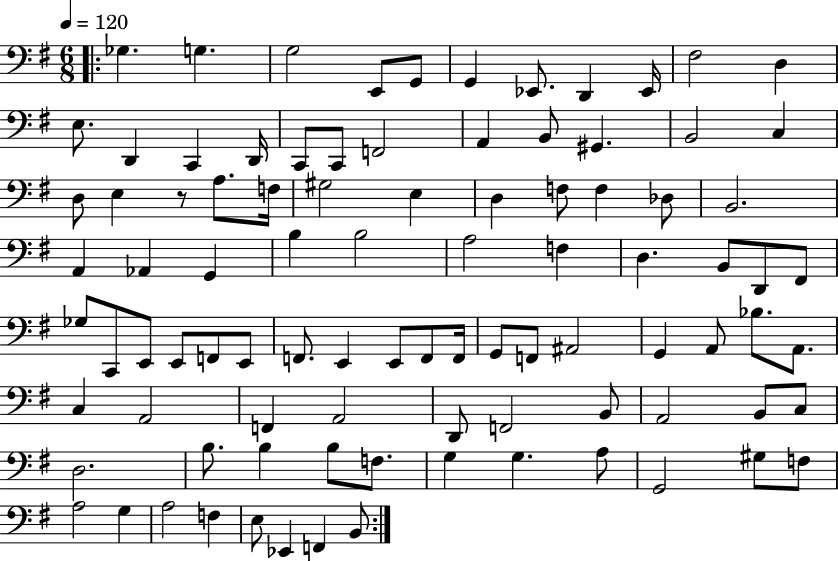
{
  \clef bass
  \numericTimeSignature
  \time 6/8
  \key g \major
  \tempo 4 = 120
  \repeat volta 2 { \bar ".|:" ges4. g4. | g2 e,8 g,8 | g,4 ees,8. d,4 ees,16 | fis2 d4 | \break e8. d,4 c,4 d,16 | c,8 c,8 f,2 | a,4 b,8 gis,4. | b,2 c4 | \break d8 e4 r8 a8. f16 | gis2 e4 | d4 f8 f4 des8 | b,2. | \break a,4 aes,4 g,4 | b4 b2 | a2 f4 | d4. b,8 d,8 fis,8 | \break ges8 c,8 e,8 e,8 f,8 e,8 | f,8. e,4 e,8 f,8 f,16 | g,8 f,8 ais,2 | g,4 a,8 bes8. a,8. | \break c4 a,2 | f,4 a,2 | d,8 f,2 b,8 | a,2 b,8 c8 | \break d2. | b8. b4 b8 f8. | g4 g4. a8 | g,2 gis8 f8 | \break a2 g4 | a2 f4 | e8 ees,4 f,4 b,8 | }
}